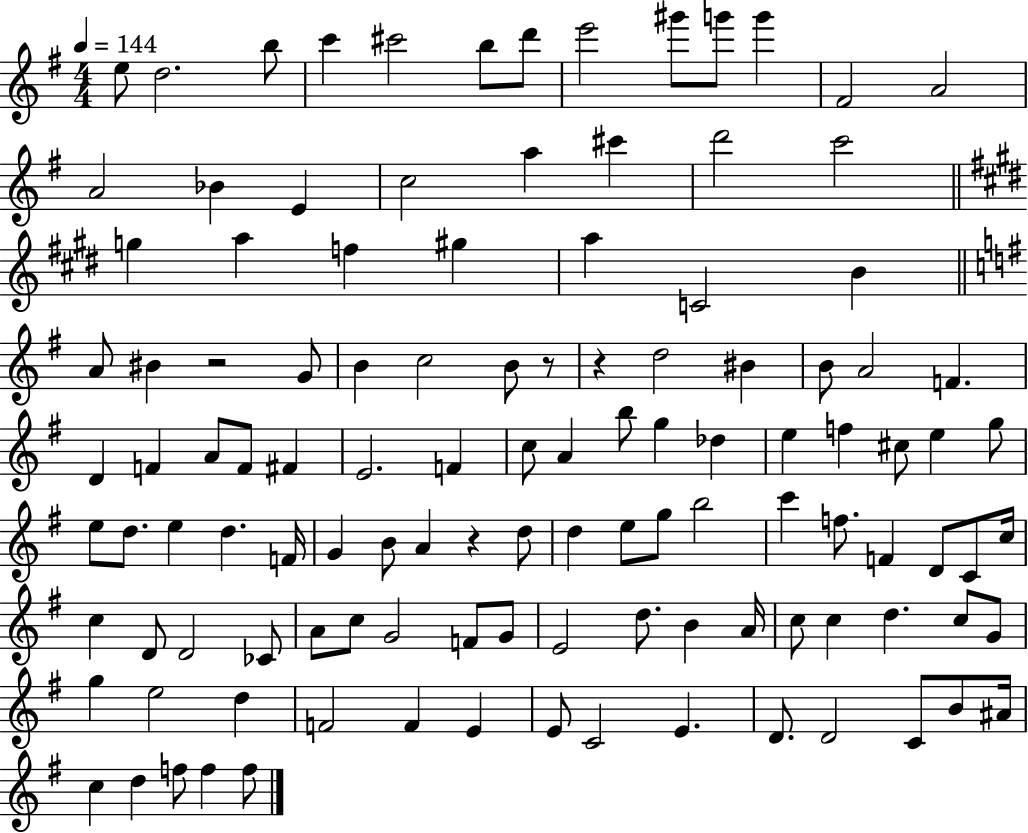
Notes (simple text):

E5/e D5/h. B5/e C6/q C#6/h B5/e D6/e E6/h G#6/e G6/e G6/q F#4/h A4/h A4/h Bb4/q E4/q C5/h A5/q C#6/q D6/h C6/h G5/q A5/q F5/q G#5/q A5/q C4/h B4/q A4/e B#4/q R/h G4/e B4/q C5/h B4/e R/e R/q D5/h B#4/q B4/e A4/h F4/q. D4/q F4/q A4/e F4/e F#4/q E4/h. F4/q C5/e A4/q B5/e G5/q Db5/q E5/q F5/q C#5/e E5/q G5/e E5/e D5/e. E5/q D5/q. F4/s G4/q B4/e A4/q R/q D5/e D5/q E5/e G5/e B5/h C6/q F5/e. F4/q D4/e C4/e C5/s C5/q D4/e D4/h Cb4/e A4/e C5/e G4/h F4/e G4/e E4/h D5/e. B4/q A4/s C5/e C5/q D5/q. C5/e G4/e G5/q E5/h D5/q F4/h F4/q E4/q E4/e C4/h E4/q. D4/e. D4/h C4/e B4/e A#4/s C5/q D5/q F5/e F5/q F5/e